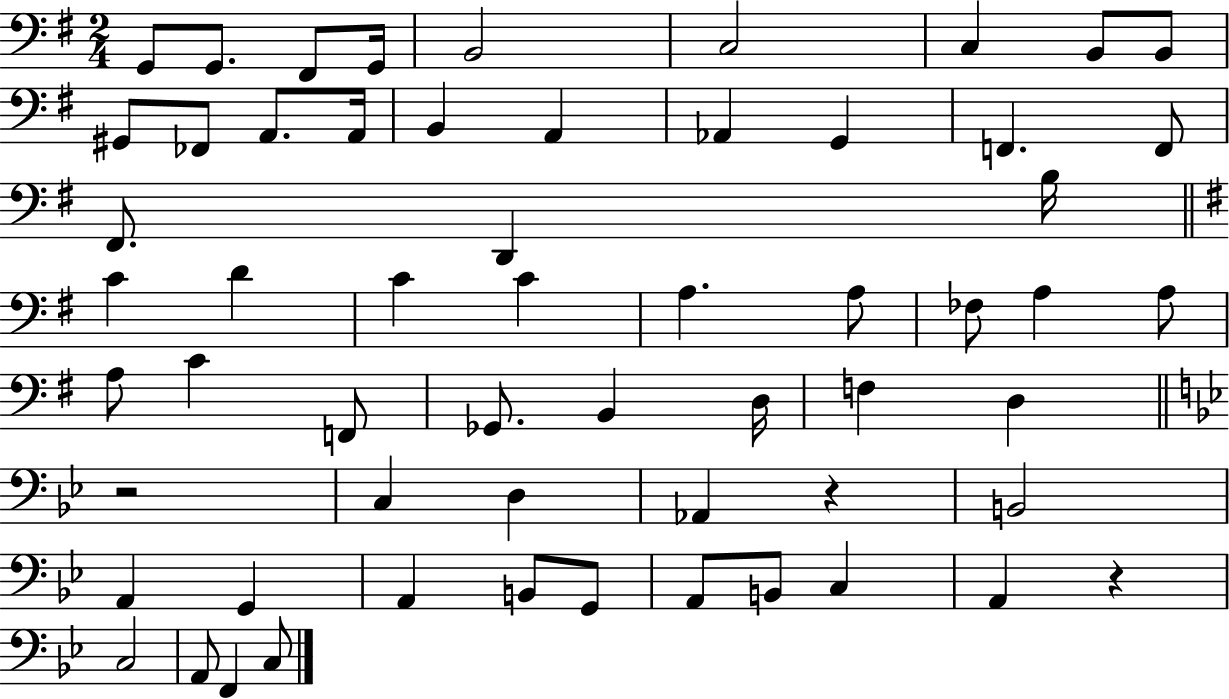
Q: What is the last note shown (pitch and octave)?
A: C3